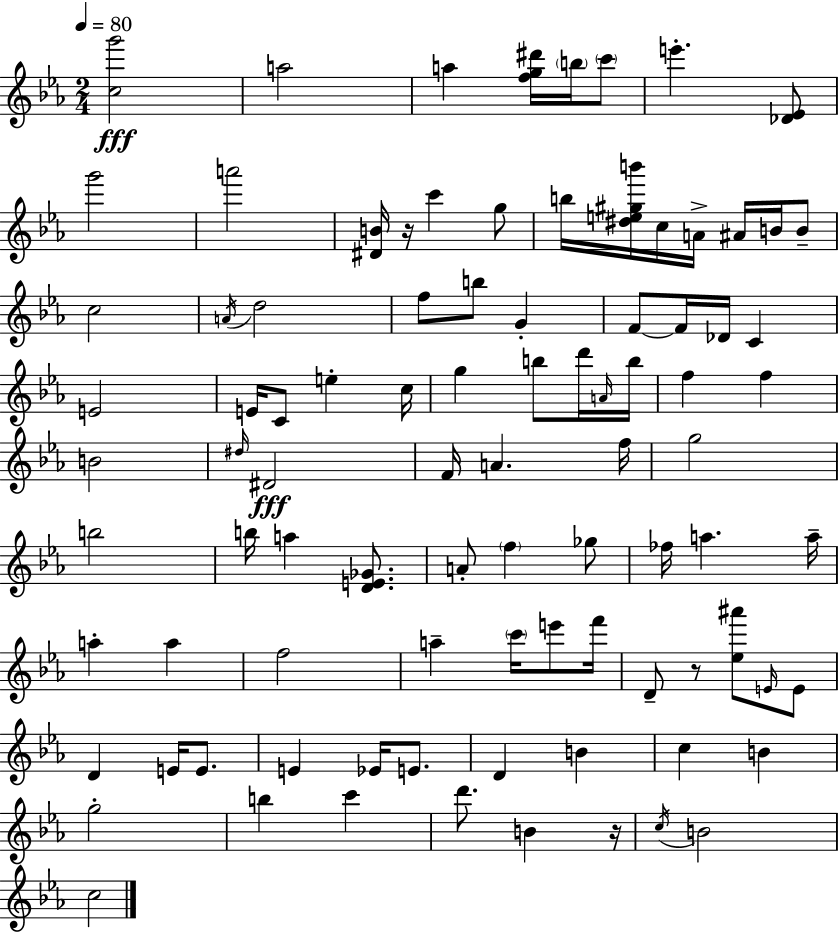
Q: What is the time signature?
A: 2/4